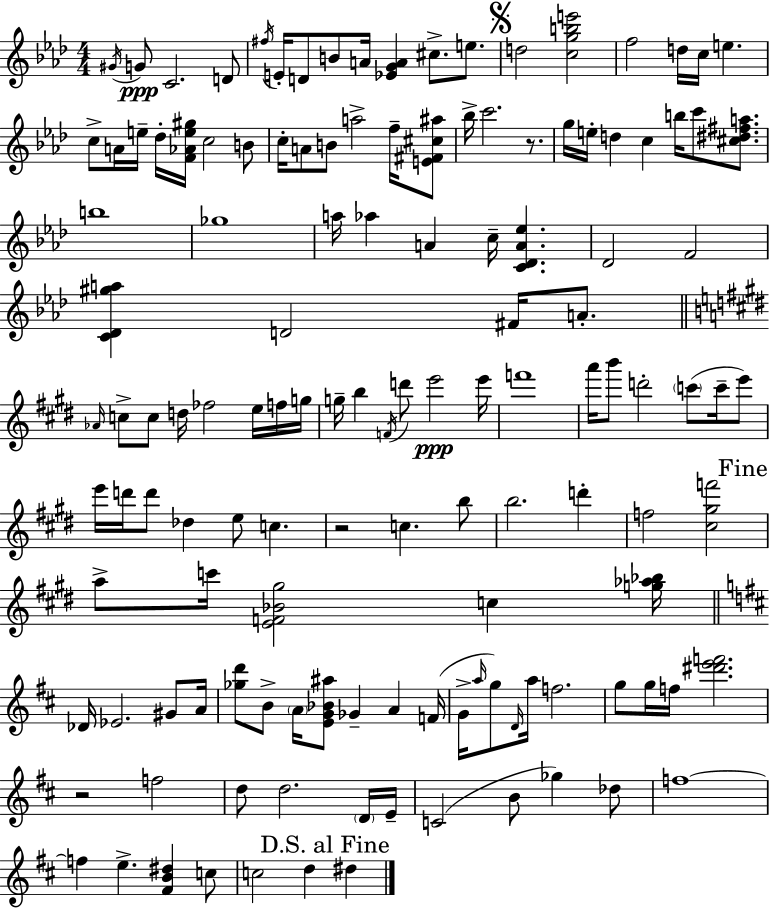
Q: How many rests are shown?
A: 3